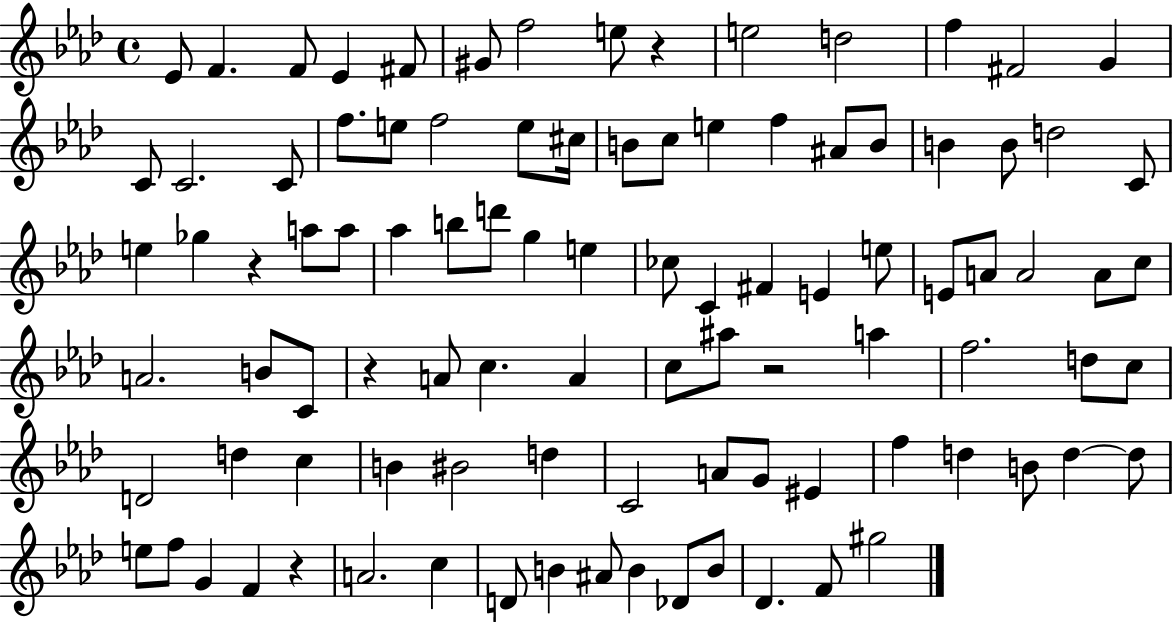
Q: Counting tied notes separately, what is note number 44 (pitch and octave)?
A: E4